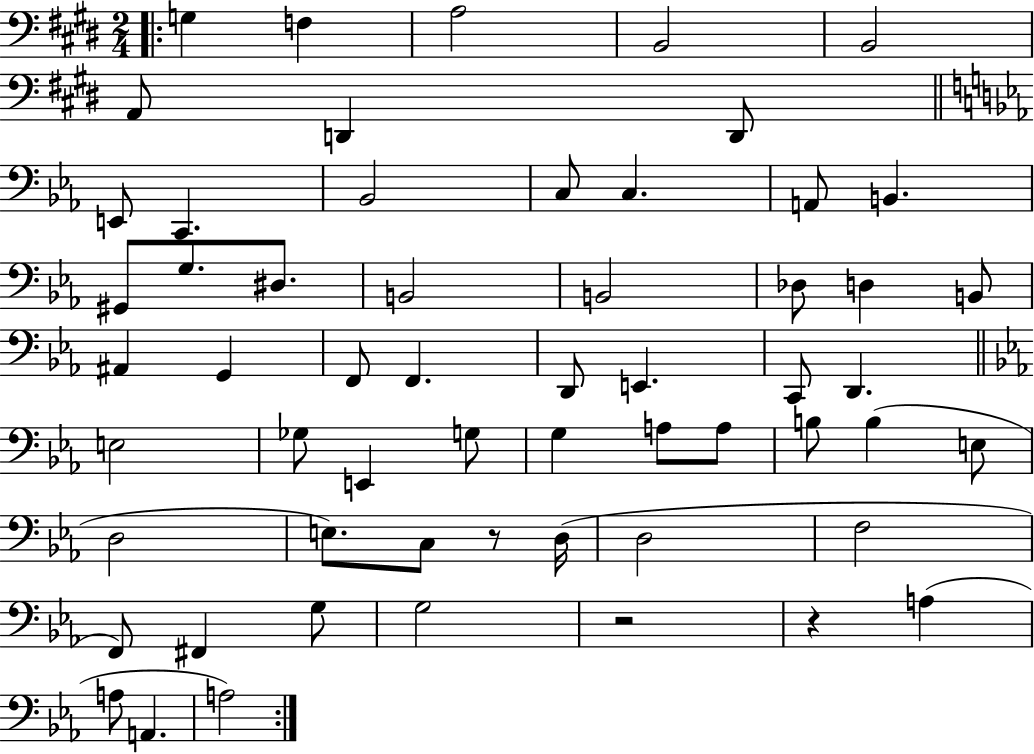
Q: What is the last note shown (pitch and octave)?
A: A3